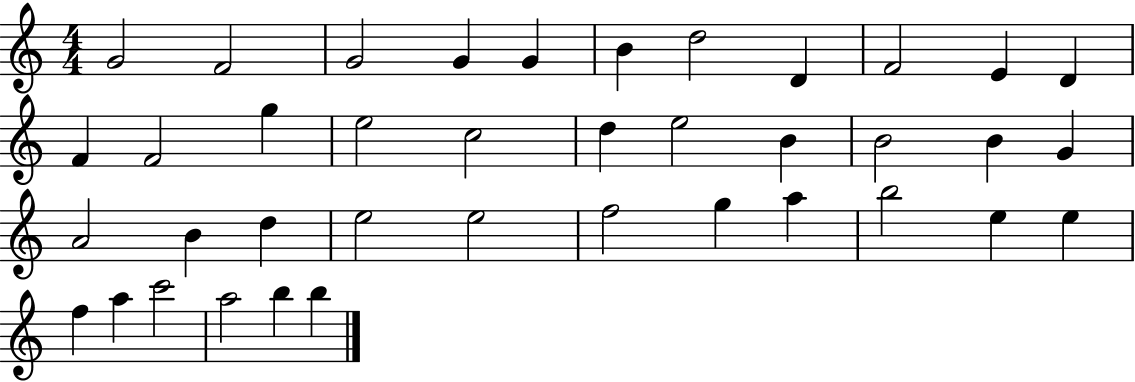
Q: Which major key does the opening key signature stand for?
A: C major